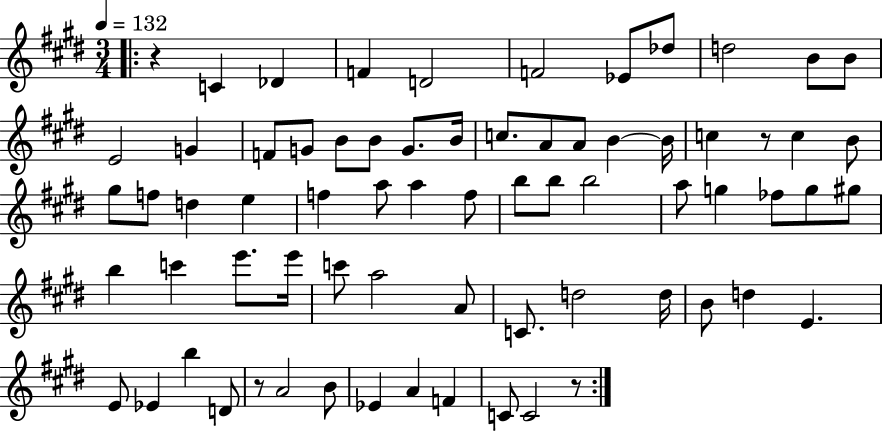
X:1
T:
M:3/4
L:1/8
Q:1/4=132
K:E
|: z2 =C2 _D2 | =F2 =D4 | =F4 _E _d | =d4 B B |
E4 =G2 | =F =G B B =G3/2 B/2 | =c3/2 A A B2- B/2 | =c2 z =c2 B |
g =f =d2 e2 | =f2 a a2 =f | b b b4 | a =g2 _f =g ^g |
b2 =c'2 e'3/2 e'/2 | =c' a4 A | =C3/2 =d4 =d/2 | B =d2 E3 |
E _E2 b2 =D | z A4 B | _E2 A2 =F2 | =C =C4 z :|